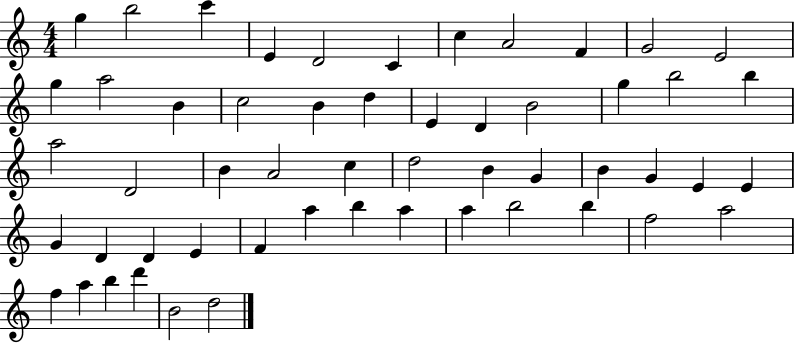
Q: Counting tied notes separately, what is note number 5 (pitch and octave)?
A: D4